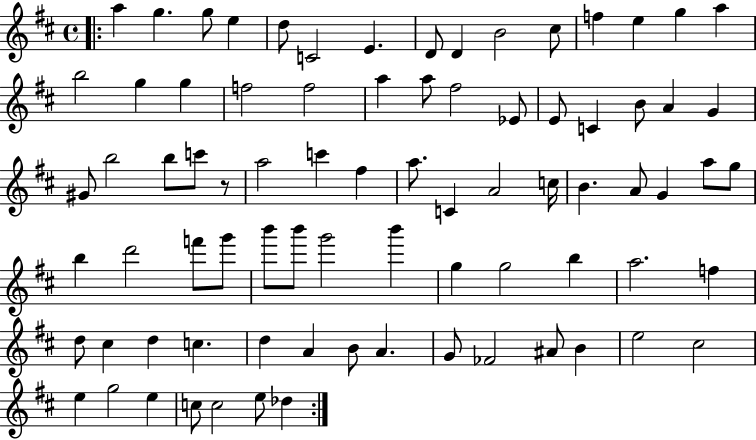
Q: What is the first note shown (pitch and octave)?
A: A5